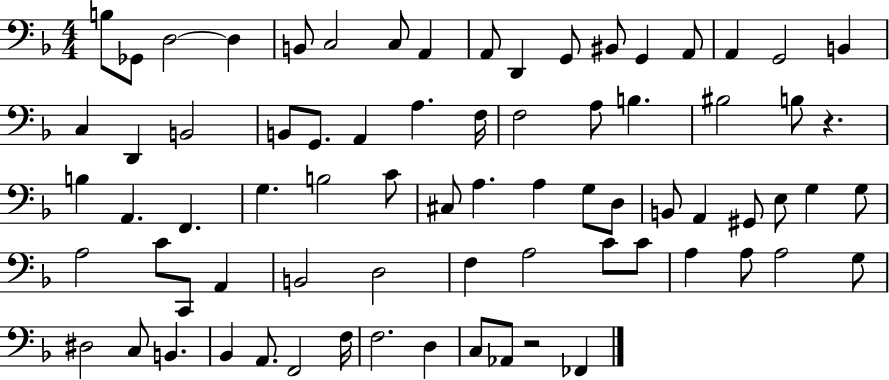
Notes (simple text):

B3/e Gb2/e D3/h D3/q B2/e C3/h C3/e A2/q A2/e D2/q G2/e B#2/e G2/q A2/e A2/q G2/h B2/q C3/q D2/q B2/h B2/e G2/e. A2/q A3/q. F3/s F3/h A3/e B3/q. B#3/h B3/e R/q. B3/q A2/q. F2/q. G3/q. B3/h C4/e C#3/e A3/q. A3/q G3/e D3/e B2/e A2/q G#2/e E3/e G3/q G3/e A3/h C4/e C2/e A2/q B2/h D3/h F3/q A3/h C4/e C4/e A3/q A3/e A3/h G3/e D#3/h C3/e B2/q. Bb2/q A2/e. F2/h F3/s F3/h. D3/q C3/e Ab2/e R/h Fb2/q